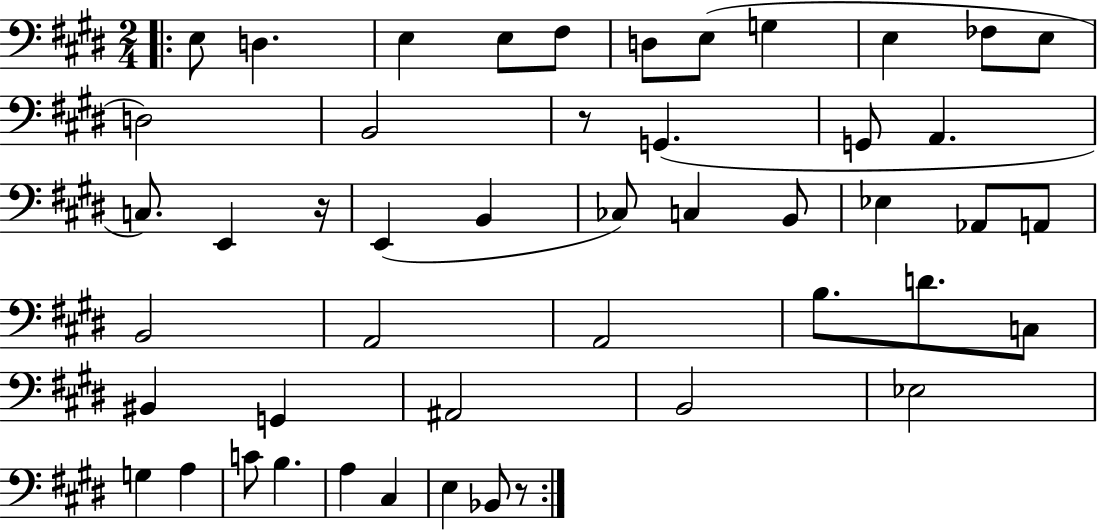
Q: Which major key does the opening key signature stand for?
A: E major